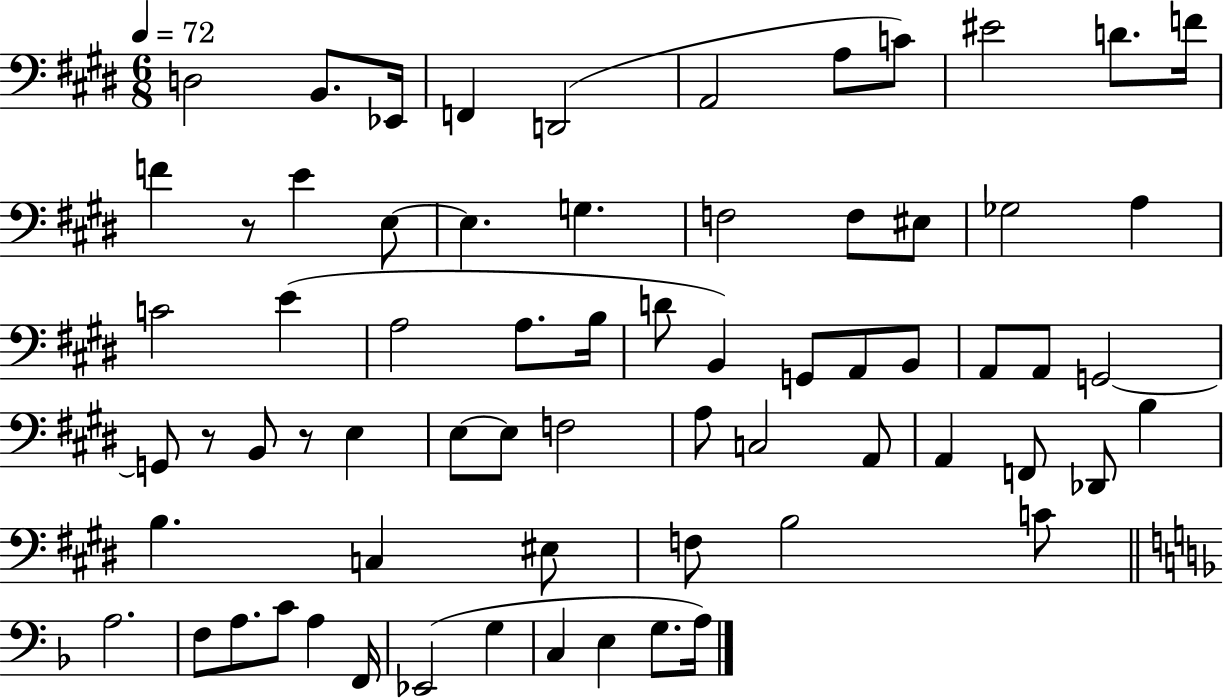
X:1
T:
M:6/8
L:1/8
Q:1/4=72
K:E clef=bass
=D,4 B,,3/2 _E,,/2 | =F,,2 (=D,,4 | A,,4 A, =C) | ^E4 =D3/2 =F/2 |
=F2 z E2 E,- | E,3 =G,3 | =F,4 =F, ^E, | _G,4 A,2 |
=C4 (E2 | A,4 A,3/2 B,/2 | =D B,,2) =G,, A,, B,, | A,, A,, =G,,4- |
=G,, z B,, z E,2 | E,- E, =F,4 | A, =C,4 A,, | A,,2 =F,, _D,, B,2 |
B,3 =C,2 ^E, | =F, B,4 =C ||
K:F clef=bass
A,6 | F, A,3/2 C A,2 F,,/2 | (_E,,4 G,2 | C,2 E,2 G,3/2 A,/2) |]